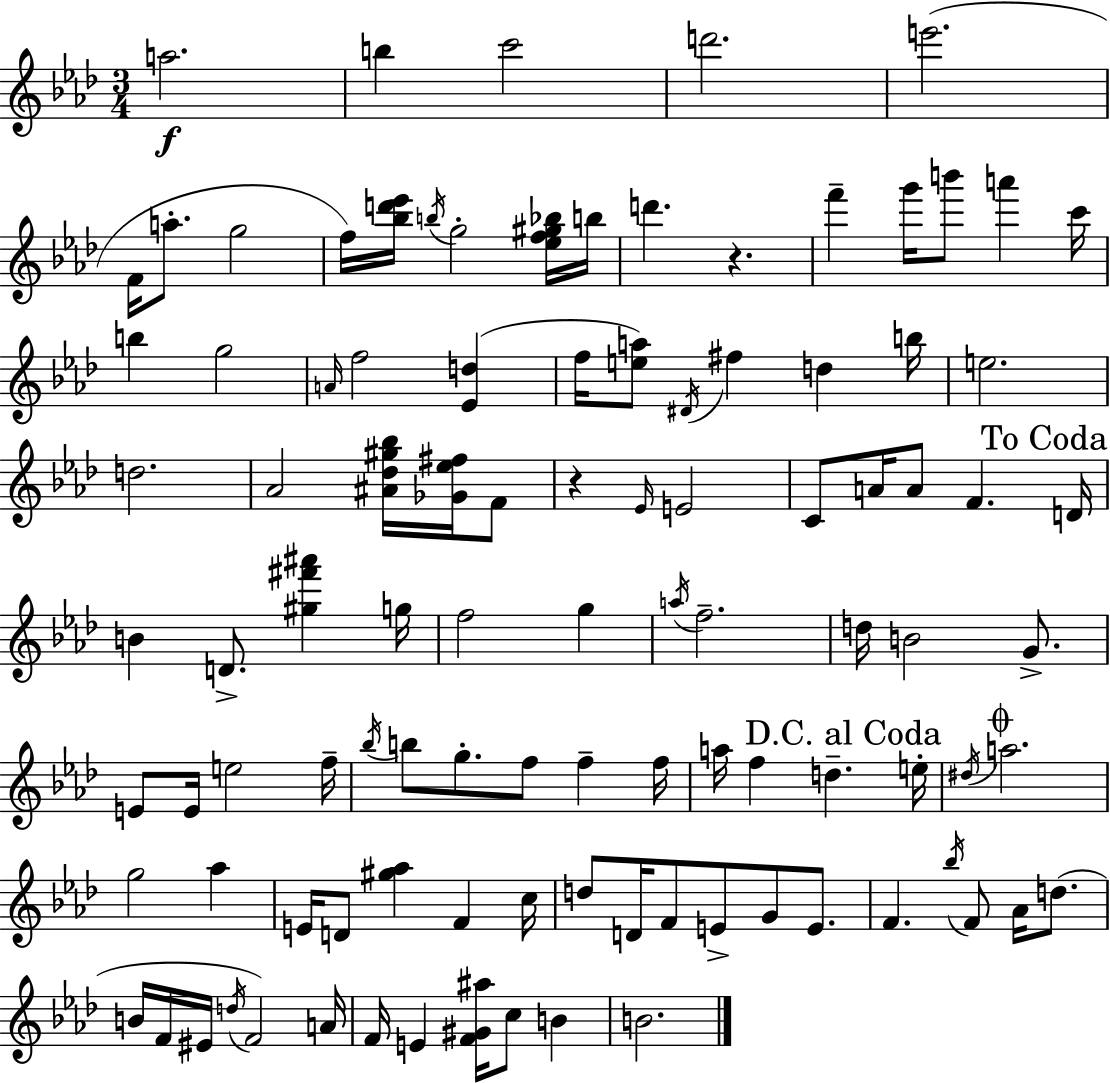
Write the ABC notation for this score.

X:1
T:
M:3/4
L:1/8
K:Ab
!f!=a6 | =b2 c'4 | =d'6 | (=e'6 |
F/2 .=a3/2 g4 | f/2) [b=d'e']/2 {/=b/2} .g4 [ef^g_b]/2 =b/2 | =d'3 z3 | !tenuto!f'2 g'/2 =b' =a'2 c'/2 |
=b2 g4 | {=A/2} f4 ([E=d]2 | f/2 [=e=a]) {/^D/2} ^f2 =d2 =b/2 | =e6 |
=d6 | A4 [^Ad^gb]/2 [_Ge^f]/2 =F | z2 {E/2} =E4 | C =A/2 =A F3 =D/2 "^To Coda"|
=B2 !accent!=D3/2 [^g^f'^a']2 =g/2 | f4 g2 | {/=a/2} !tenuto!f6 | =d/2 =B4 !accent!G3/2 |
=E =E/2 =e4 !tenuto!f/2 | {/b/2} =b .g3/2 f !tenuto!f2 f/2 | =a/2 f2 !tenuto!=d3 .=e/2 "^D.C. al Coda"| {/^d/2} !coda!=a6 |
g4 a2 | =E/2 =D [^ga]2 F2 c/2 | =d =D/2 F !accent!=E G =E3/2 | F3 {/b/2} F A/2 (=d3/2 |
=B/2 F/2 ^E/2 {/=d/2} F4) =A/2 | F/2 =E2 [F^G^a]/2 c =B2 | =B6 |]